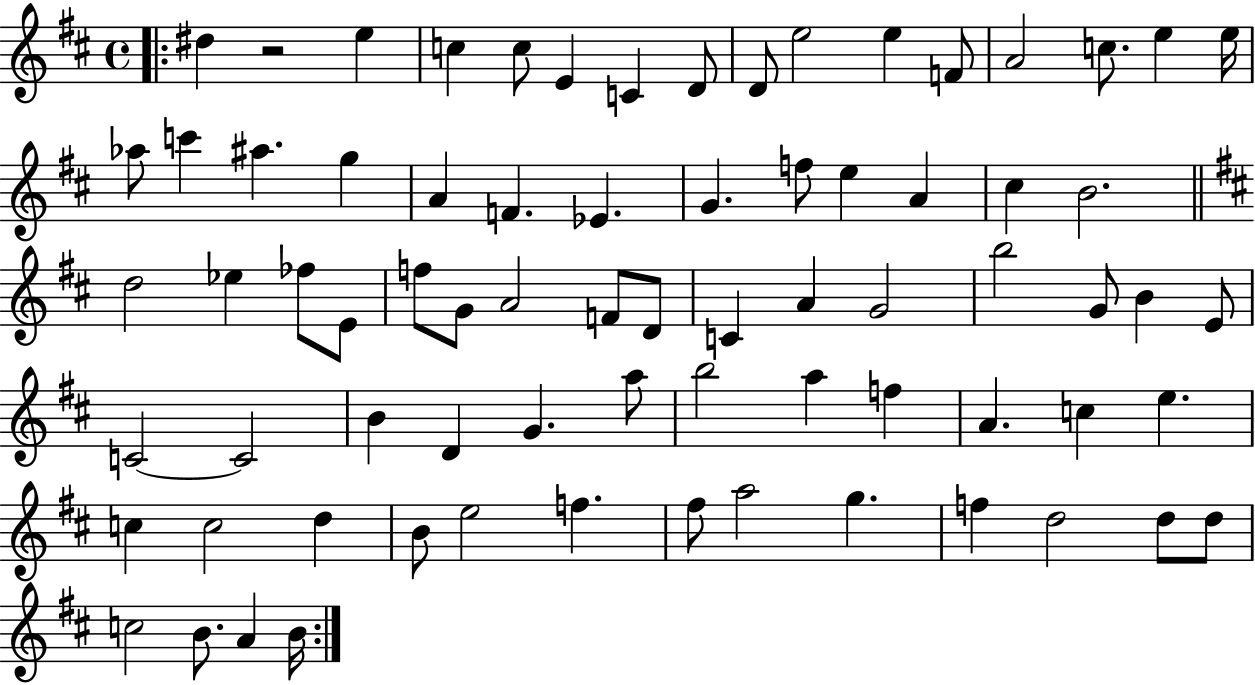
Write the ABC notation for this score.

X:1
T:
M:C
L:1/8
K:D
|: ^d2 z4 e2 | =c2 =c E2 =C2 D | D e4 e2 =F | A4 =c3/2 e2 e/2 |
_a =c'2 ^a3 g2 | A2 =F3 _E3 | G3 =f e2 A2 | c2 B6 ||
K:Bm
d4 _e2 _f =E | =f G A4 =F D | =C2 A2 G4 | b4 G B2 E |
=C4- =C4 | B2 D2 G3 a | b4 a2 =f2 | A3 =c2 e3 |
=c2 =c4 d2 | B e4 =f3 | f a4 g3 | =f2 d4 d d |
=c4 B3/2 A2 B/2 :|